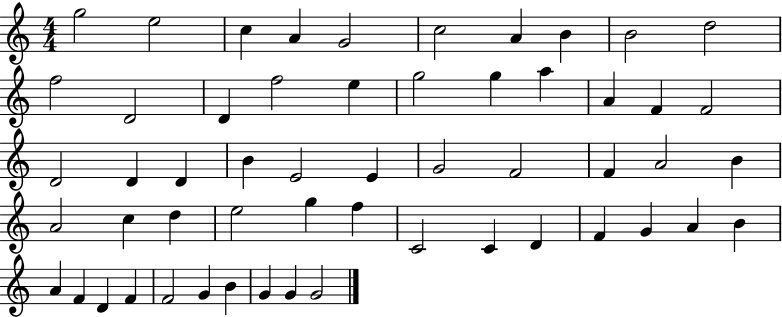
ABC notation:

X:1
T:
M:4/4
L:1/8
K:C
g4 e4 | c2 A2 G4 | c4 A2 B2 | B4 d4 |
f4 D4 | D2 f4 e2 | g4 g2 a2 | A2 F2 F4 |
D4 D2 D2 | B2 E4 E2 | G4 F4 | F2 A4 B2 |
A4 c2 d2 | e4 g2 f2 | C4 C2 D2 | F2 G2 A2 B2 |
A2 F2 D2 F2 | F4 G2 B2 | G2 G2 G4 |]